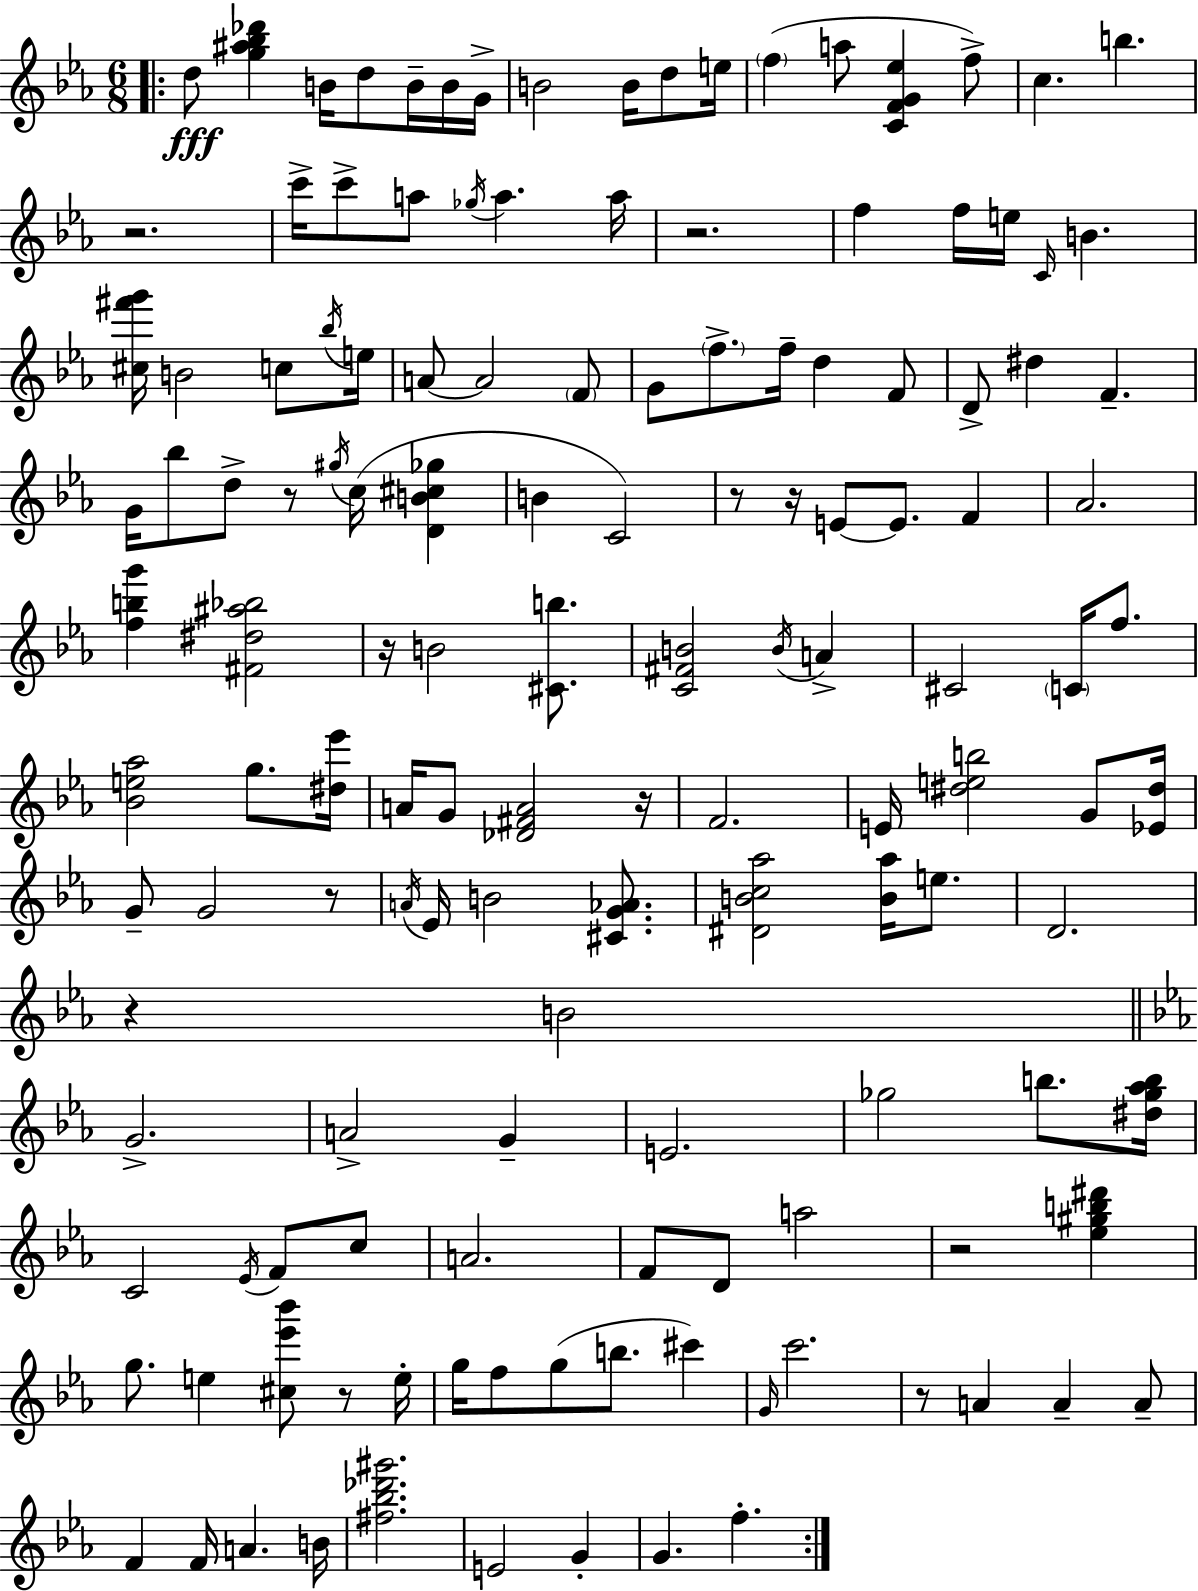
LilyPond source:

{
  \clef treble
  \numericTimeSignature
  \time 6/8
  \key ees \major
  \repeat volta 2 { \bar ".|:" d''8\fff <g'' ais'' bes'' des'''>4 b'16 d''8 b'16-- b'16 g'16-> | b'2 b'16 d''8 e''16 | \parenthesize f''4( a''8 <c' f' g' ees''>4 f''8->) | c''4. b''4. | \break r2. | c'''16-> c'''8-> a''8 \acciaccatura { ges''16 } a''4. a''16 | r2. | f''4 f''16 e''16 \grace { c'16 } b'4. | \break <cis'' fis''' g'''>16 b'2 c''8 \acciaccatura { bes''16 } e''16 | a'8~ a'2 \parenthesize f'8 | g'8 \parenthesize f''8.-> f''16-- d''4 f'8 | d'8-> dis''4 f'4.-- | \break g'16 bes''8 d''8-> r8 \acciaccatura { gis''16 }( c''16 <d' b' cis'' ges''>4 | b'4 c'2) | r8 r16 e'8~ e'8. f'4 | aes'2. | \break <f'' b'' g'''>4 <fis' dis'' ais'' bes''>2 | r16 b'2 <cis' b''>8. | <c' fis' b'>2 \acciaccatura { b'16 } a'4-> | cis'2 \parenthesize c'16 f''8. | \break <bes' e'' aes''>2 g''8. <dis'' ees'''>16 | a'16 g'8 <des' fis' a'>2 r16 | f'2. | e'16 <dis'' e'' b''>2 g'8 <ees' dis''>16 | \break g'8-- g'2 r8 | \acciaccatura { a'16 } ees'16 b'2 <cis' g' aes'>8. | <dis' b' c'' aes''>2 <b' aes''>16 e''8. | d'2. | \break r4 b'2 | \bar "||" \break \key ees \major g'2.-> | a'2-> g'4-- | e'2. | ges''2 b''8. <dis'' ges'' aes'' b''>16 | \break c'2 \acciaccatura { ees'16 } f'8 c''8 | a'2. | f'8 d'8 a''2 | r2 <ees'' gis'' b'' dis'''>4 | \break g''8. e''4 <cis'' ees''' bes'''>8 r8 e''16-. | g''16 f''8 g''8( b''8. cis'''4) | \grace { g'16 } c'''2. | r8 a'4 a'4-- a'8-- | \break f'4 f'16 a'4. b'16 | <fis'' bes'' des''' gis'''>2. | e'2 g'4-. | g'4. f''4.-. | \break }
}